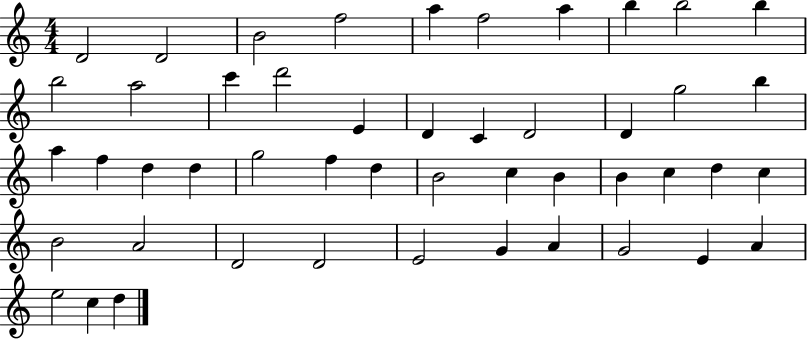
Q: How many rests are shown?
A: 0